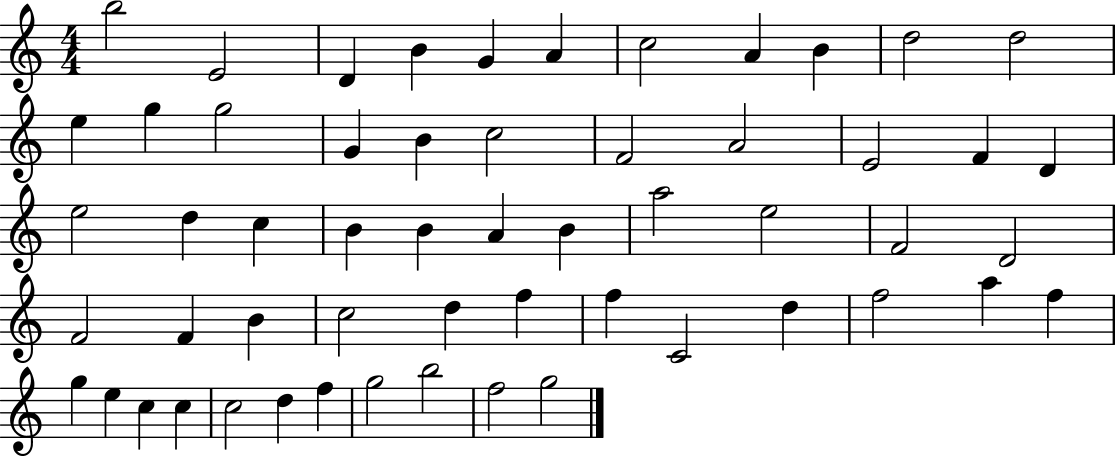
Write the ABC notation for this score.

X:1
T:
M:4/4
L:1/8
K:C
b4 E4 | D2 B2 G2 A2 | c4 A2 B2 | d4 d4 |
e2 g2 g4 | G2 B2 c4 | F4 A4 | E4 F2 D2 |
e4 d2 c2 | B2 B2 A2 B2 | a4 e4 | F4 D4 |
F4 F2 B2 | c4 d2 f2 | f2 C4 d2 | f4 a2 f2 |
g2 e2 c2 c2 | c4 d2 f2 | g4 b4 | f4 g4 |]